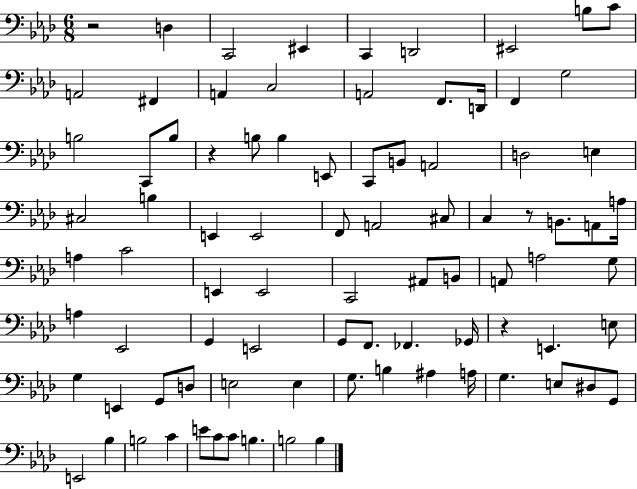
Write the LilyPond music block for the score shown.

{
  \clef bass
  \numericTimeSignature
  \time 6/8
  \key aes \major
  r2 d4 | c,2 eis,4 | c,4 d,2 | eis,2 b8 c'8 | \break a,2 fis,4 | a,4 c2 | a,2 f,8. d,16 | f,4 g2 | \break b2 c,8 b8 | r4 b8 b4 e,8 | c,8 b,8 a,2 | d2 e4 | \break cis2 b4 | e,4 e,2 | f,8 a,2 cis8 | c4 r8 b,8. a,8 a16 | \break a4 c'2 | e,4 e,2 | c,2 ais,8 b,8 | a,8 a2 g8 | \break a4 ees,2 | g,4 e,2 | g,8 f,8. fes,4. ges,16 | r4 e,4. e8 | \break g4 e,4 g,8 d8 | e2 e4 | g8. b4 ais4 a16 | g4. e8 dis8 g,8 | \break e,2 bes4 | b2 c'4 | e'8 c'8 c'8 b4. | b2 b4 | \break \bar "|."
}